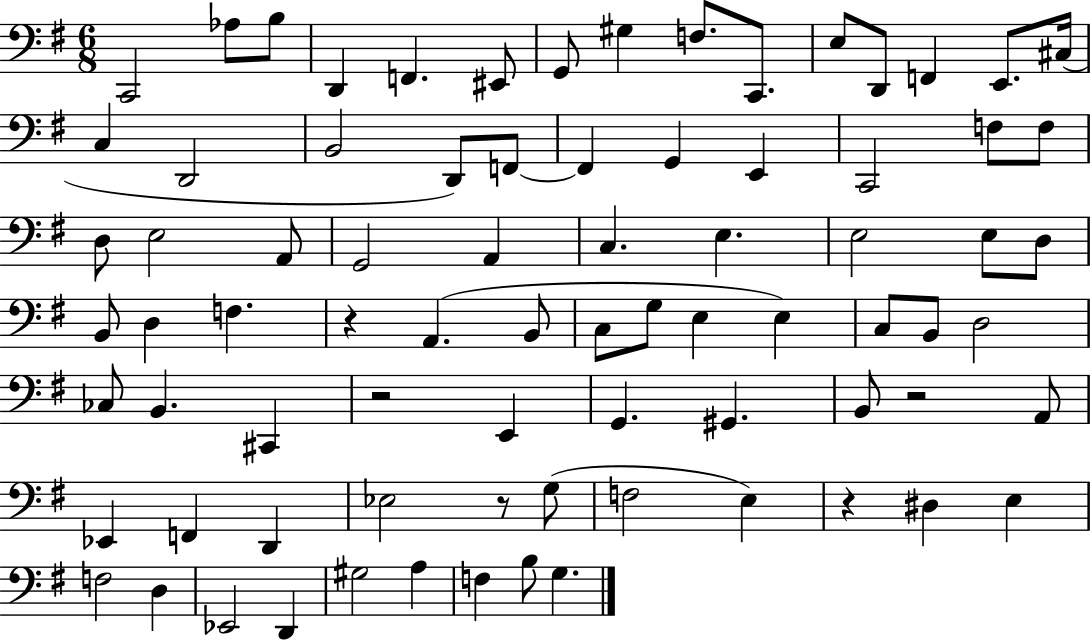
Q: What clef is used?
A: bass